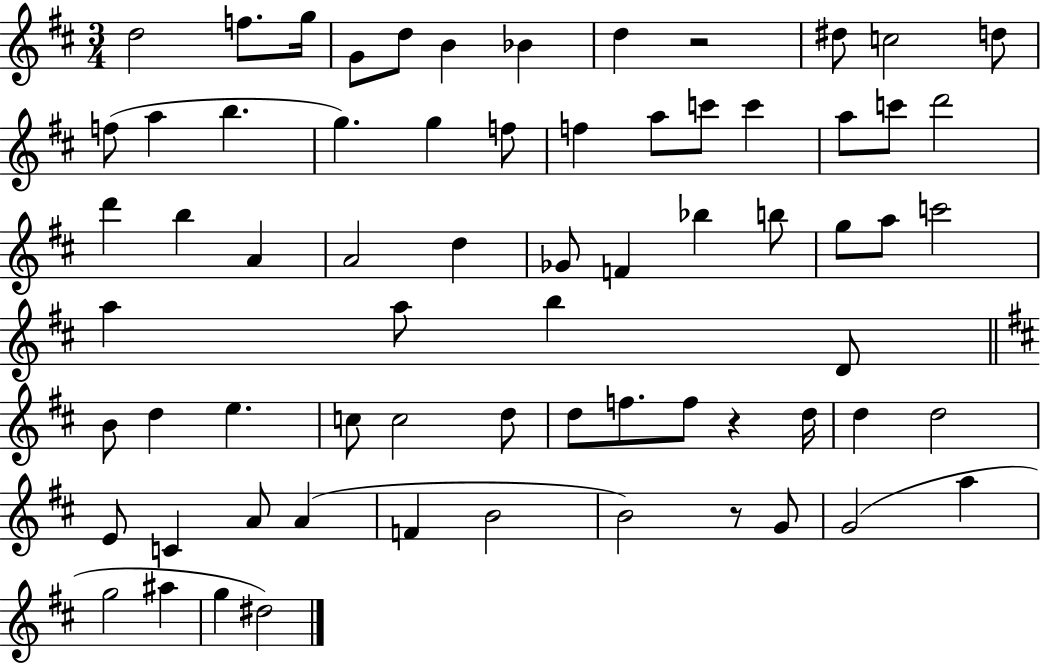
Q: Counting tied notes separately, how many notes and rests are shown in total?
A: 69